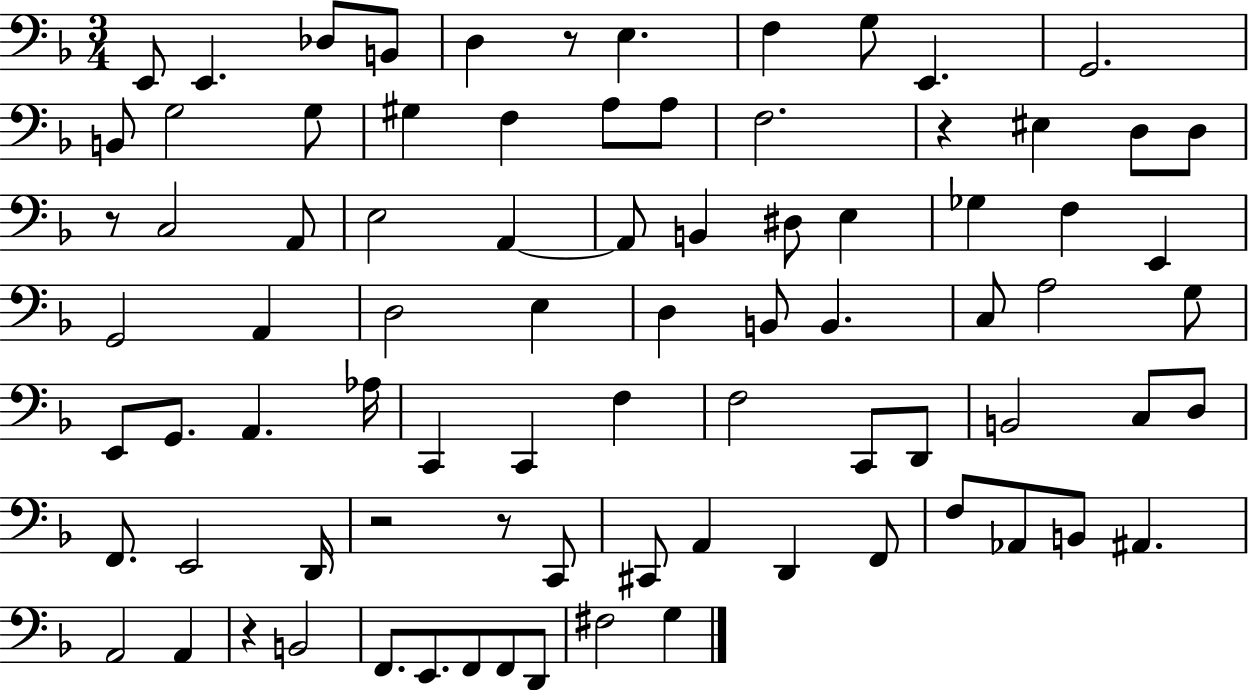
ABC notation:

X:1
T:
M:3/4
L:1/8
K:F clef=bass
E,, E,,3 _D, =B,, | D,2 z E,3 | F,2 G, E,,3 | G,,6 |
=B,, G,4 G, | ^G,2 F,2 A, A, | F,6 | z2 ^E,2 D, D, |
z C,4 A,, | E,4 A,,2- | A,, =B,,2 ^D, E,2 | _G,2 F,2 E,,2 |
G,,4 A,,2 | D,4 E,2 | D,2 =B,, =B,,3 | C, A,4 G, |
E,, G,,3/2 A,,3 _A,/2 | C,,2 C,,2 F,2 | F,4 C,, D,, | =B,,4 C, D, |
F,,3/2 E,,4 D,,/2 | z4 z C,, | ^C,, A,,2 D,,2 F,, | F, _A,, =B,, ^A,,3 |
A,,4 A,,2 | z2 =B,,4 | F,,3/2 E,,3/2 F,, F,, D,, | ^F,4 G,2 |]